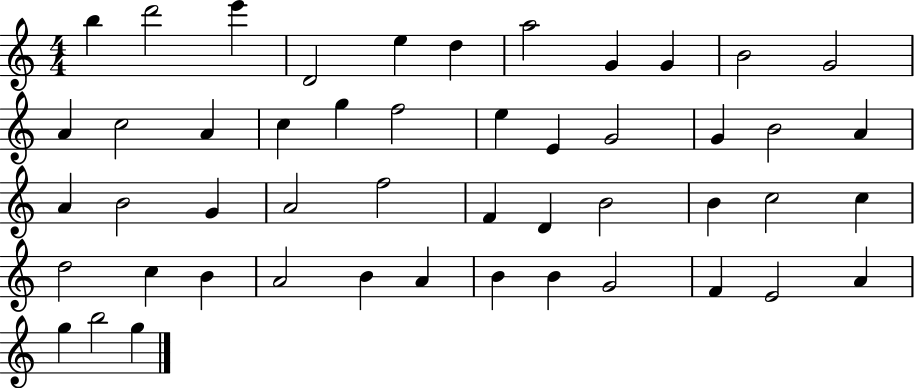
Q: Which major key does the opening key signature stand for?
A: C major